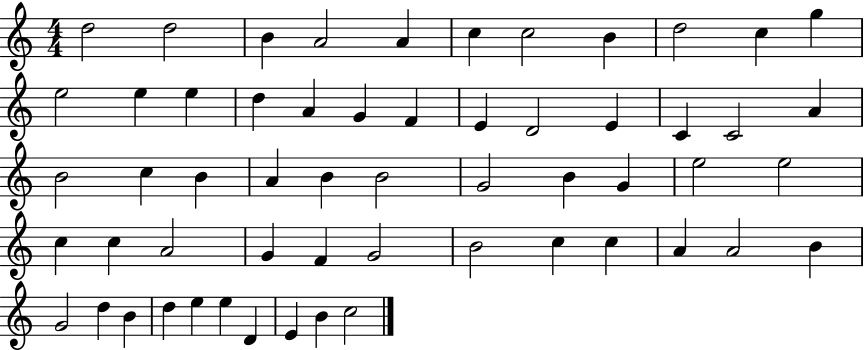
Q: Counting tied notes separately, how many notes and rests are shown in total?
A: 57